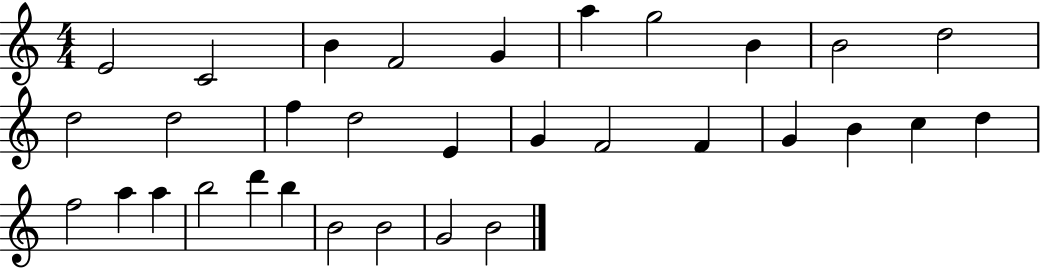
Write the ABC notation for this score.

X:1
T:
M:4/4
L:1/8
K:C
E4 C4 | B2 F4 G2 | a2 g4 B2 | B4 d4 |
d4 d4 | f2 d4 E2 | G2 F4 F2 | G2 B2 c2 d2 |
f4 a2 a2 | b4 d'2 b2 | B4 B4 | G4 B4 |]